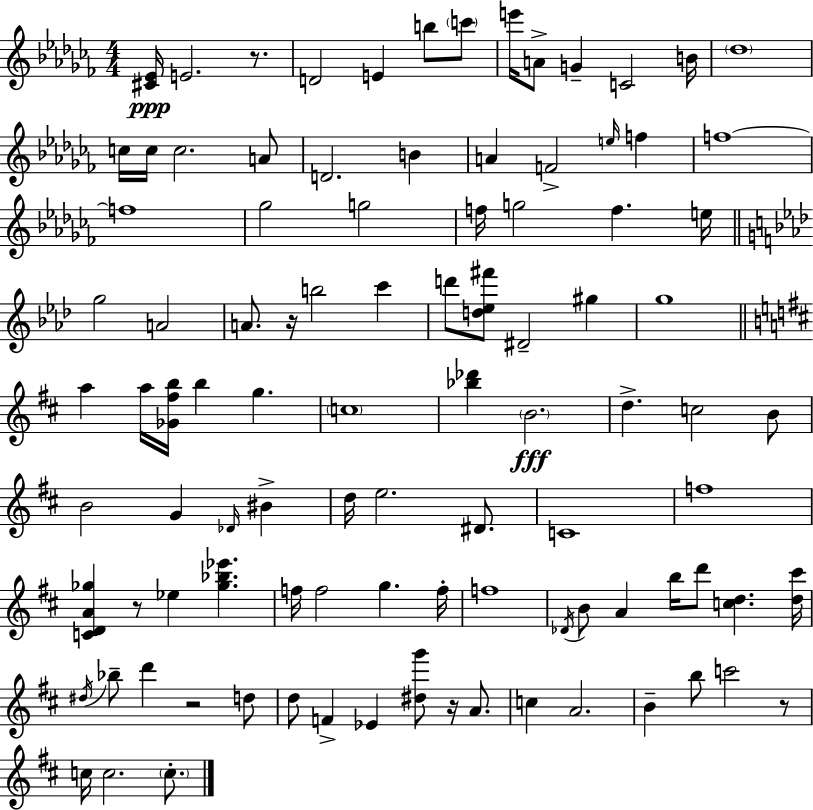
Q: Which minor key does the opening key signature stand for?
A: Ab minor